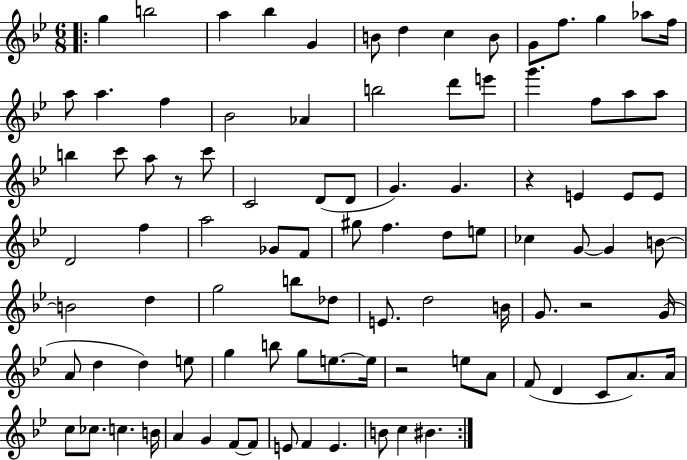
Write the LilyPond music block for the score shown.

{
  \clef treble
  \numericTimeSignature
  \time 6/8
  \key bes \major
  \repeat volta 2 { \bar ".|:" g''4 b''2 | a''4 bes''4 g'4 | b'8 d''4 c''4 b'8 | g'8 f''8. g''4 aes''8 f''16 | \break a''8 a''4. f''4 | bes'2 aes'4 | b''2 d'''8 e'''8 | g'''4. f''8 a''8 a''8 | \break b''4 c'''8 a''8 r8 c'''8 | c'2 d'8( d'8 | g'4.) g'4. | r4 e'4 e'8 e'8 | \break d'2 f''4 | a''2 ges'8 f'8 | gis''8 f''4. d''8 e''8 | ces''4 g'8~ g'4 b'8~ | \break b'2 d''4 | g''2 b''8 des''8 | e'8. d''2 b'16 | g'8. r2 g'16( | \break a'8 d''4 d''4) e''8 | g''4 b''8 g''8 e''8.~ e''16 | r2 e''8 a'8 | f'8( d'4 c'8 a'8.) a'16 | \break c''8 ces''8. c''4. b'16 | a'4 g'4 f'8~ f'8 | e'8 f'4 e'4. | b'8 c''4 bis'4. | \break }
}